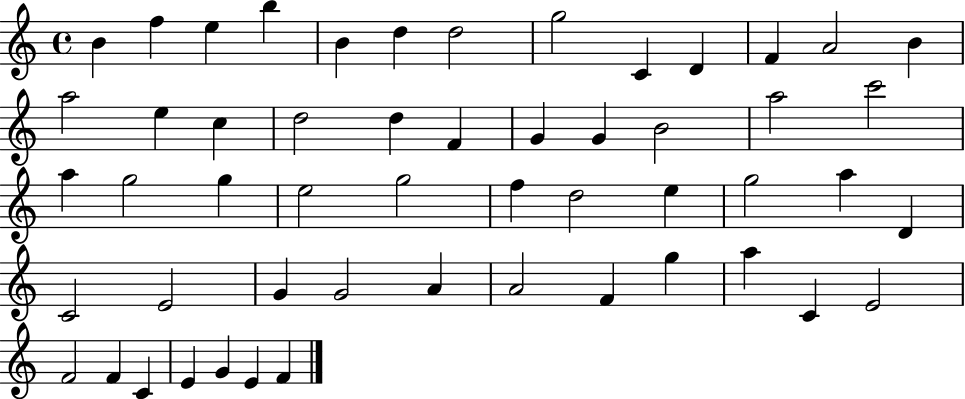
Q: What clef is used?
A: treble